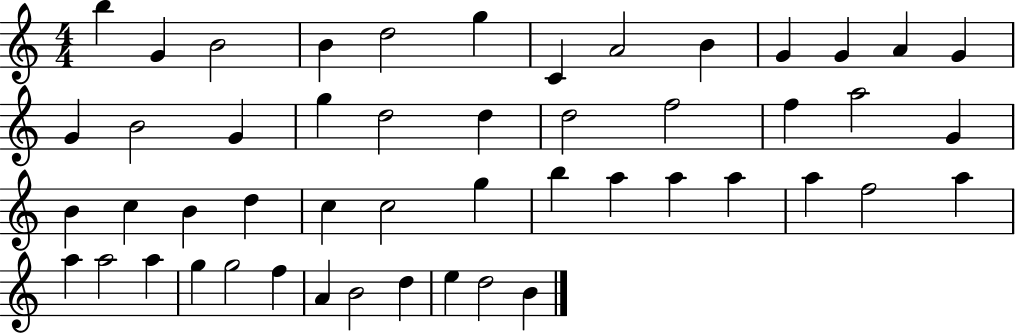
B5/q G4/q B4/h B4/q D5/h G5/q C4/q A4/h B4/q G4/q G4/q A4/q G4/q G4/q B4/h G4/q G5/q D5/h D5/q D5/h F5/h F5/q A5/h G4/q B4/q C5/q B4/q D5/q C5/q C5/h G5/q B5/q A5/q A5/q A5/q A5/q F5/h A5/q A5/q A5/h A5/q G5/q G5/h F5/q A4/q B4/h D5/q E5/q D5/h B4/q